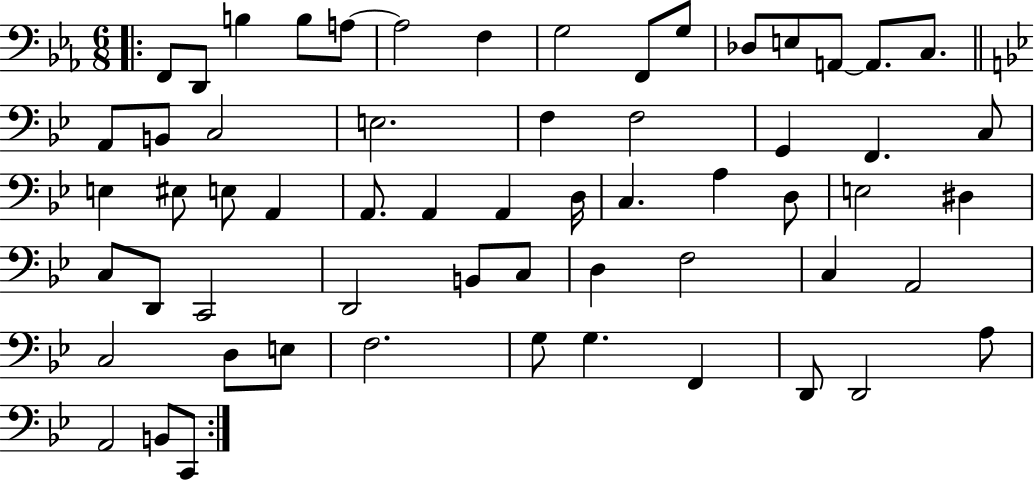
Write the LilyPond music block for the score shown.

{
  \clef bass
  \numericTimeSignature
  \time 6/8
  \key ees \major
  \repeat volta 2 { \bar ".|:" f,8 d,8 b4 b8 a8~ | a2 f4 | g2 f,8 g8 | des8 e8 a,8~ a,8. c8. | \break \bar "||" \break \key g \minor a,8 b,8 c2 | e2. | f4 f2 | g,4 f,4. c8 | \break e4 eis8 e8 a,4 | a,8. a,4 a,4 d16 | c4. a4 d8 | e2 dis4 | \break c8 d,8 c,2 | d,2 b,8 c8 | d4 f2 | c4 a,2 | \break c2 d8 e8 | f2. | g8 g4. f,4 | d,8 d,2 a8 | \break a,2 b,8 c,8 | }
}